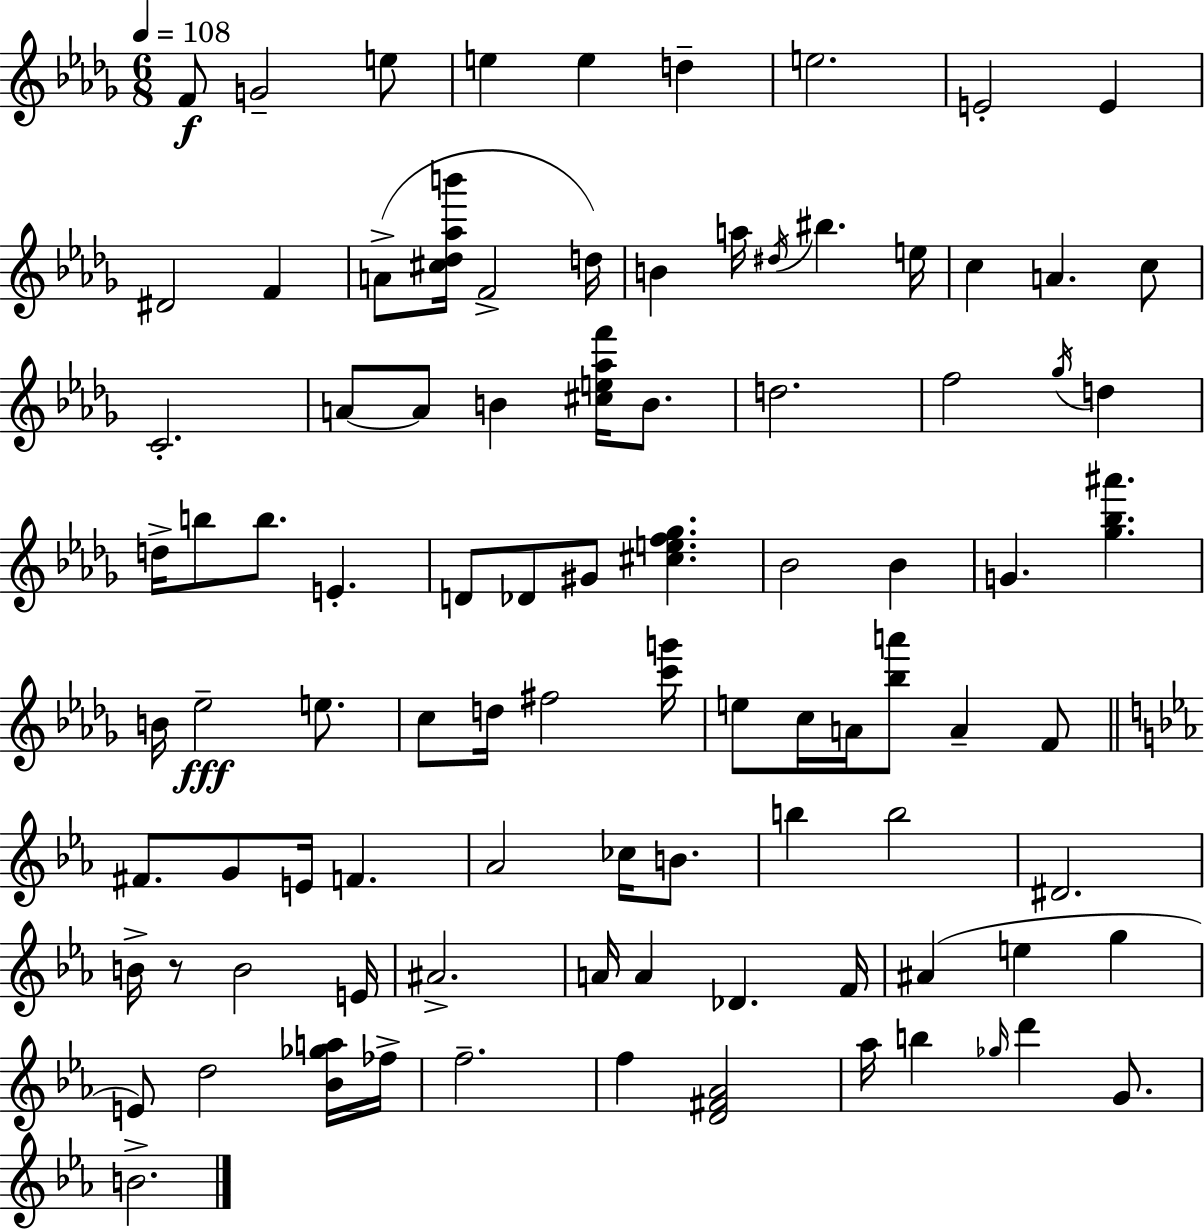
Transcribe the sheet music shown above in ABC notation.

X:1
T:
M:6/8
L:1/8
Q:1/4=108
K:Bbm
!f!F !tenuto!=G4 =e | =e2 =e2 !tenuto!=d2 | =e6 | .=E4 =E2 |
^D4 F2 | (!accent!=A [^cd_a=b']/2 !accent!F4 =d/2) | =B2 =a/2 {/^d/2} ^b3 =e/2 | c2 =A3 c |
.C6 | =A- =A =B2 [^c=e_af']/2 =B3/2 | =d6 | f4 {/g/2} =d2 |
!accent!=d/2 =b =b3/2 .=E3 | =D _D ^G [^c=ef_g]3 | B4 B2 | =G3 [_gb^a']3 |
=B/2 !fff!!tenuto!e4 =e3/2 | c =d/2 ^f4 [c'=g']/2 | =e c/2 =A/2 [b=a'] !tenuto!=A2 F ||
K:Eb
^F3/2 G =E/2 =F3 | A4 _c/2 =B3/2 | =b2 =b4 | ^D6 |
!accent!=B/2 z =B4 =E/2 | !accent!^A6 | =A/2 =A2 _D3 F/2 | (^A2 =e2 g2 |
=E) d4 [B_g=a]/2 !accent!_f/2 | !tenuto!f6 | f2 [D^FA]4 | a/2 =b2 {_g/2} d'2 =G3/2 |
!accent!=B6 |]